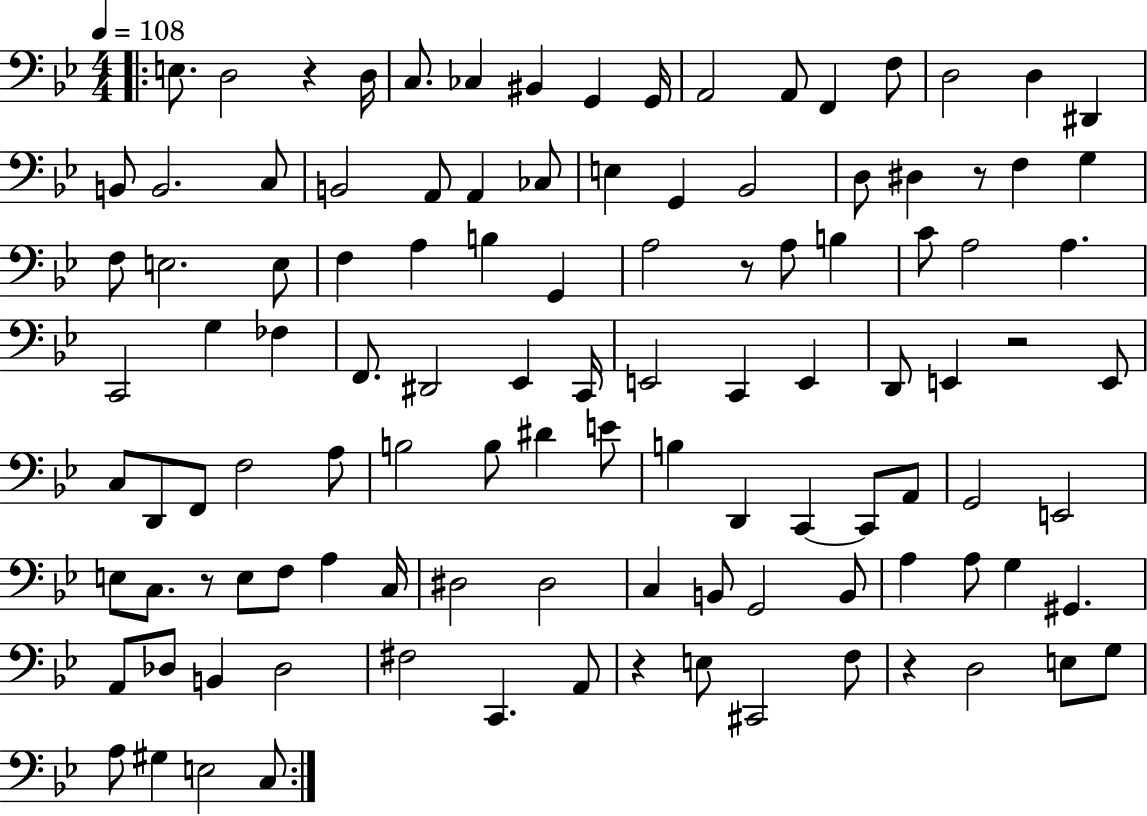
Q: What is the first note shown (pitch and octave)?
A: E3